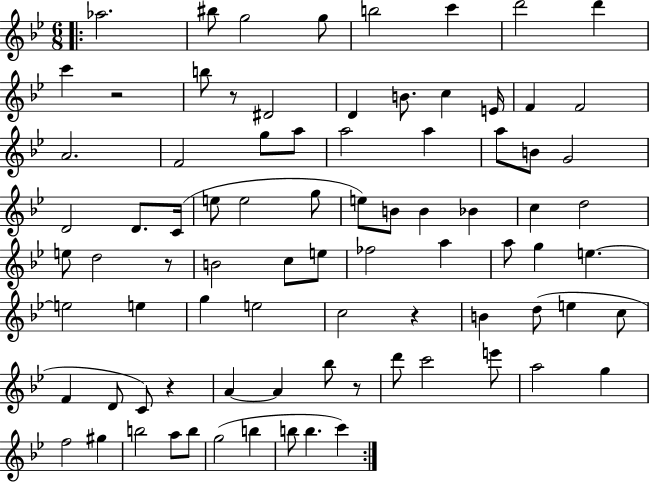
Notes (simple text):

Ab5/h. B#5/e G5/h G5/e B5/h C6/q D6/h D6/q C6/q R/h B5/e R/e D#4/h D4/q B4/e. C5/q E4/s F4/q F4/h A4/h. F4/h G5/e A5/e A5/h A5/q A5/e B4/e G4/h D4/h D4/e. C4/s E5/e E5/h G5/e E5/e B4/e B4/q Bb4/q C5/q D5/h E5/e D5/h R/e B4/h C5/e E5/e Fb5/h A5/q A5/e G5/q E5/q. E5/h E5/q G5/q E5/h C5/h R/q B4/q D5/e E5/q C5/e F4/q D4/e C4/e R/q A4/q A4/q Bb5/e R/e D6/e C6/h E6/e A5/h G5/q F5/h G#5/q B5/h A5/e B5/e G5/h B5/q B5/e B5/q. C6/q